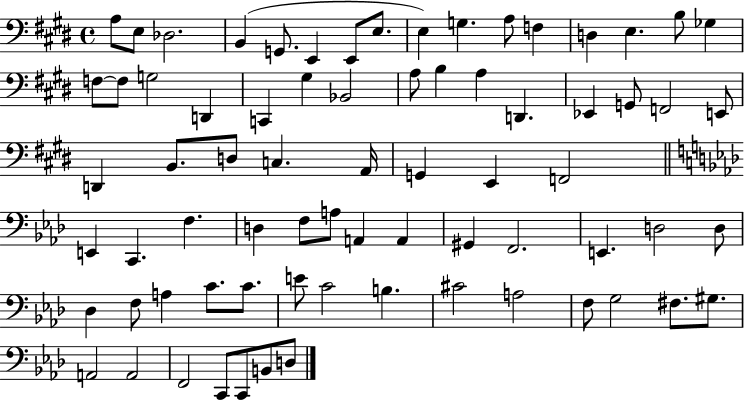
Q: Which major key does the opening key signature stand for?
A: E major